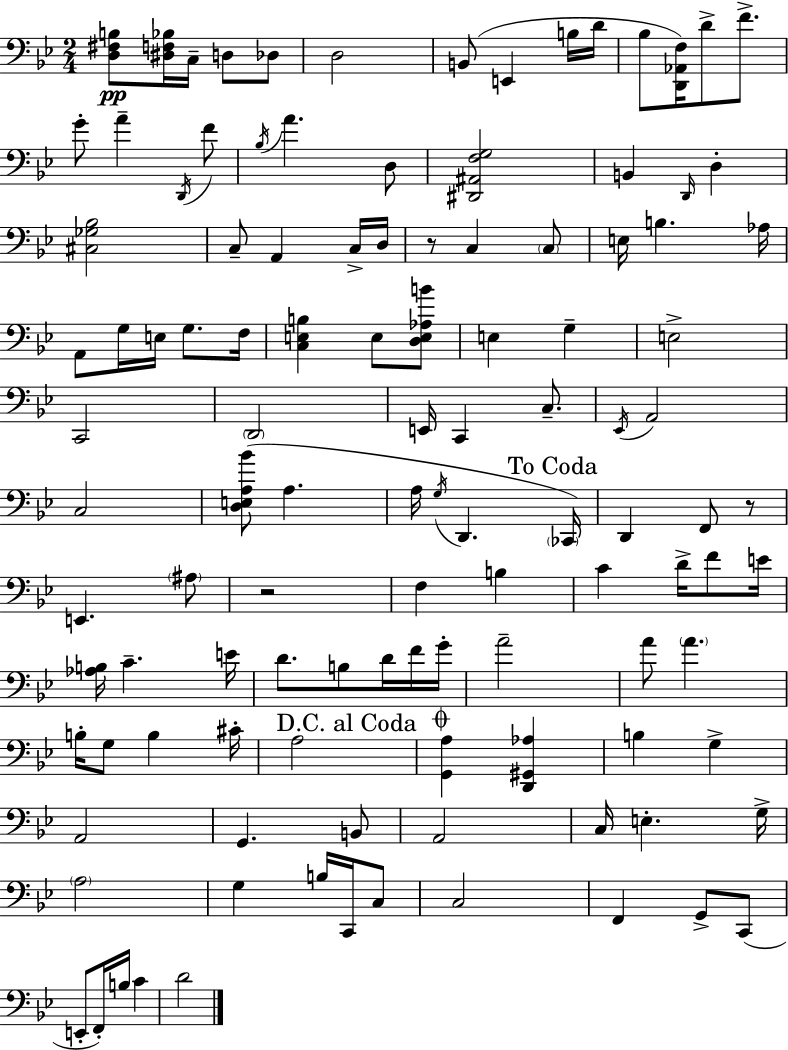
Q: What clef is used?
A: bass